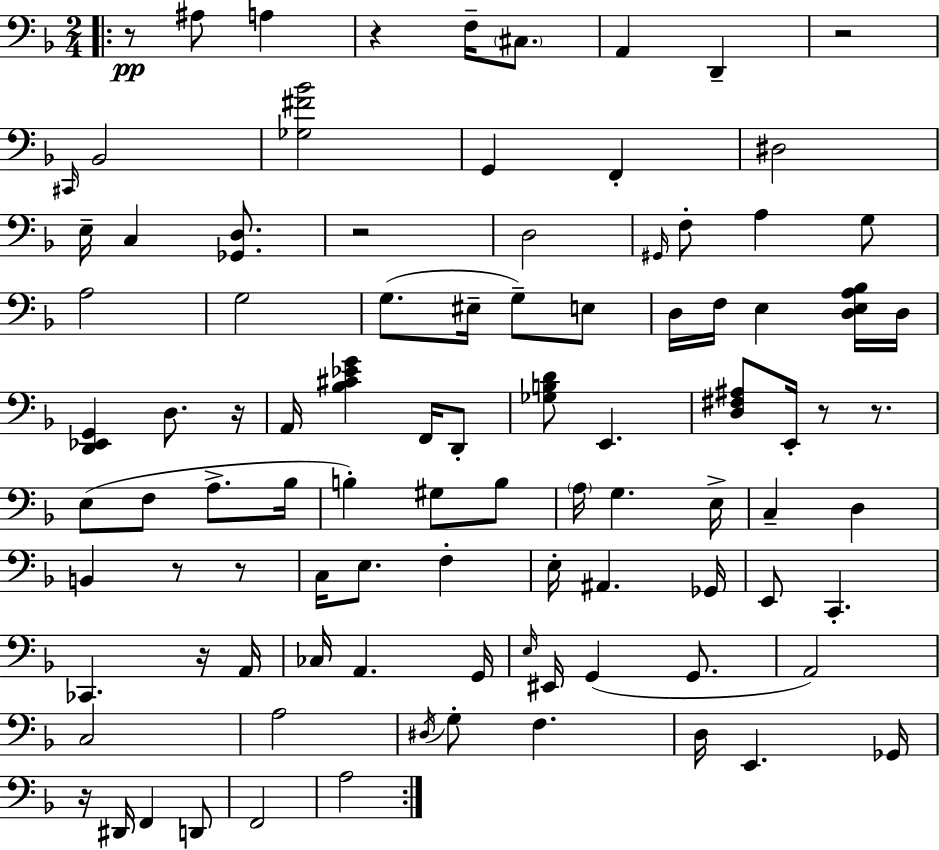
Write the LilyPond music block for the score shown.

{
  \clef bass
  \numericTimeSignature
  \time 2/4
  \key d \minor
  \repeat volta 2 { \bar ".|:" r8\pp ais8 a4 | r4 f16-- \parenthesize cis8. | a,4 d,4-- | r2 | \break \grace { cis,16 } bes,2 | <ges fis' bes'>2 | g,4 f,4-. | dis2 | \break e16-- c4 <ges, d>8. | r2 | d2 | \grace { gis,16 } f8-. a4 g8 | \break a2 | g2 | g8.( eis16-- g8--) e8 | d16 f16 e4 <d e a bes>16 d16 | \break <d, ees, g,>4 d8. r16 | a,16 <bes cis' ees' g'>4 f,16 d,8-. | <ges b d'>8 e,4. | <d fis ais>8 e,16-. r8 r8. | \break e8( f8 a8.-> bes16 | b4-.) gis8 b8 | \parenthesize a16 g4. e16-> | c4-- d4 | \break b,4 r8 r8 | c16 e8. f4-. | e16-. ais,4. ges,16 | e,8 c,4.-. | \break ces,4. r16 a,16 | ces16 a,4. g,16 | \grace { e16 } eis,16 g,4( g,8. | a,2) | \break c2 | a2 | \acciaccatura { dis16 } g8-. f4. | d16 e,4. ges,16 | \break r16 dis,16 f,4 d,8 | f,2 | a2 | }
}